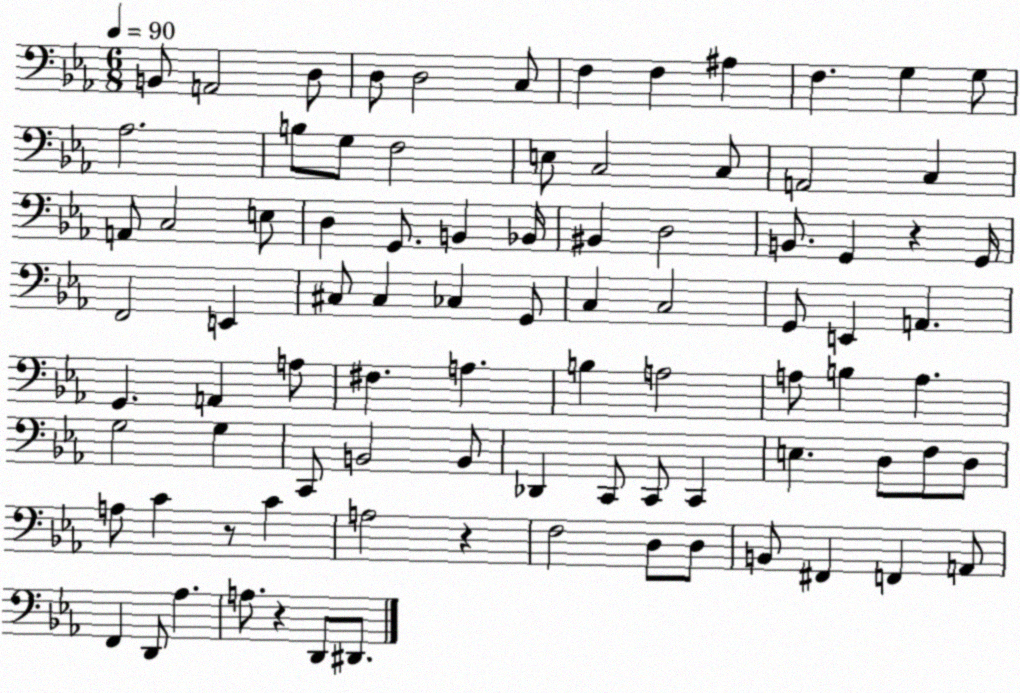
X:1
T:
M:6/8
L:1/8
Q:1/4=90
K:Eb clef=bass
=B,, =A,,4 D, | D, D,4 C, | F,2 F,2 ^A,2 | F,3 G,2 G, |
A,6 | =B, G, F,4 | =E, C,4 C, | =A,,4 C,2 |
=A,, C,4 =E, | D,2 G,,3/2 =B,,2 _B,,/2 | ^B,,2 D,4 | =B,,3/2 G,,2 z2 G,,/2 |
F,,4 =E,,2 | ^C, ^C,2 _C,2 G,, | C,2 C,4 | G,, =E,,2 =A,,3 |
G,,3 =A,,2 =A, | ^F,3 =A,3 | =B,2 =A,4 | =A, =B,2 =A,3 |
G,4 G,2 | C,, =B,,4 =B,, | _D,,2 C,, C,, C,,2 | =E,3 D, F, D, |
=A, C2 z C2 | =A,4 z2 | F,4 D, D, | =B,, ^F,,2 =F,,2 =A,, |
F,,2 D,, A,3 | =A,3/2 z2 D,, ^D,,3/2 |]